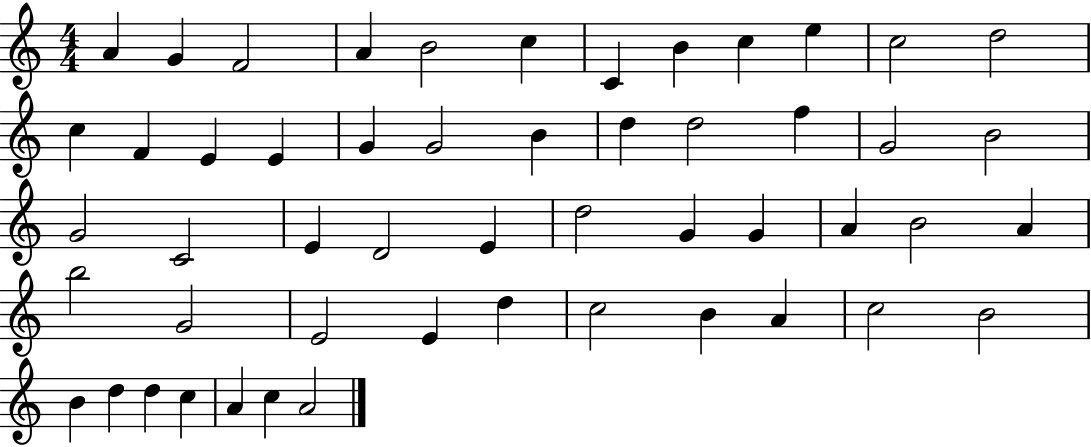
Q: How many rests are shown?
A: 0